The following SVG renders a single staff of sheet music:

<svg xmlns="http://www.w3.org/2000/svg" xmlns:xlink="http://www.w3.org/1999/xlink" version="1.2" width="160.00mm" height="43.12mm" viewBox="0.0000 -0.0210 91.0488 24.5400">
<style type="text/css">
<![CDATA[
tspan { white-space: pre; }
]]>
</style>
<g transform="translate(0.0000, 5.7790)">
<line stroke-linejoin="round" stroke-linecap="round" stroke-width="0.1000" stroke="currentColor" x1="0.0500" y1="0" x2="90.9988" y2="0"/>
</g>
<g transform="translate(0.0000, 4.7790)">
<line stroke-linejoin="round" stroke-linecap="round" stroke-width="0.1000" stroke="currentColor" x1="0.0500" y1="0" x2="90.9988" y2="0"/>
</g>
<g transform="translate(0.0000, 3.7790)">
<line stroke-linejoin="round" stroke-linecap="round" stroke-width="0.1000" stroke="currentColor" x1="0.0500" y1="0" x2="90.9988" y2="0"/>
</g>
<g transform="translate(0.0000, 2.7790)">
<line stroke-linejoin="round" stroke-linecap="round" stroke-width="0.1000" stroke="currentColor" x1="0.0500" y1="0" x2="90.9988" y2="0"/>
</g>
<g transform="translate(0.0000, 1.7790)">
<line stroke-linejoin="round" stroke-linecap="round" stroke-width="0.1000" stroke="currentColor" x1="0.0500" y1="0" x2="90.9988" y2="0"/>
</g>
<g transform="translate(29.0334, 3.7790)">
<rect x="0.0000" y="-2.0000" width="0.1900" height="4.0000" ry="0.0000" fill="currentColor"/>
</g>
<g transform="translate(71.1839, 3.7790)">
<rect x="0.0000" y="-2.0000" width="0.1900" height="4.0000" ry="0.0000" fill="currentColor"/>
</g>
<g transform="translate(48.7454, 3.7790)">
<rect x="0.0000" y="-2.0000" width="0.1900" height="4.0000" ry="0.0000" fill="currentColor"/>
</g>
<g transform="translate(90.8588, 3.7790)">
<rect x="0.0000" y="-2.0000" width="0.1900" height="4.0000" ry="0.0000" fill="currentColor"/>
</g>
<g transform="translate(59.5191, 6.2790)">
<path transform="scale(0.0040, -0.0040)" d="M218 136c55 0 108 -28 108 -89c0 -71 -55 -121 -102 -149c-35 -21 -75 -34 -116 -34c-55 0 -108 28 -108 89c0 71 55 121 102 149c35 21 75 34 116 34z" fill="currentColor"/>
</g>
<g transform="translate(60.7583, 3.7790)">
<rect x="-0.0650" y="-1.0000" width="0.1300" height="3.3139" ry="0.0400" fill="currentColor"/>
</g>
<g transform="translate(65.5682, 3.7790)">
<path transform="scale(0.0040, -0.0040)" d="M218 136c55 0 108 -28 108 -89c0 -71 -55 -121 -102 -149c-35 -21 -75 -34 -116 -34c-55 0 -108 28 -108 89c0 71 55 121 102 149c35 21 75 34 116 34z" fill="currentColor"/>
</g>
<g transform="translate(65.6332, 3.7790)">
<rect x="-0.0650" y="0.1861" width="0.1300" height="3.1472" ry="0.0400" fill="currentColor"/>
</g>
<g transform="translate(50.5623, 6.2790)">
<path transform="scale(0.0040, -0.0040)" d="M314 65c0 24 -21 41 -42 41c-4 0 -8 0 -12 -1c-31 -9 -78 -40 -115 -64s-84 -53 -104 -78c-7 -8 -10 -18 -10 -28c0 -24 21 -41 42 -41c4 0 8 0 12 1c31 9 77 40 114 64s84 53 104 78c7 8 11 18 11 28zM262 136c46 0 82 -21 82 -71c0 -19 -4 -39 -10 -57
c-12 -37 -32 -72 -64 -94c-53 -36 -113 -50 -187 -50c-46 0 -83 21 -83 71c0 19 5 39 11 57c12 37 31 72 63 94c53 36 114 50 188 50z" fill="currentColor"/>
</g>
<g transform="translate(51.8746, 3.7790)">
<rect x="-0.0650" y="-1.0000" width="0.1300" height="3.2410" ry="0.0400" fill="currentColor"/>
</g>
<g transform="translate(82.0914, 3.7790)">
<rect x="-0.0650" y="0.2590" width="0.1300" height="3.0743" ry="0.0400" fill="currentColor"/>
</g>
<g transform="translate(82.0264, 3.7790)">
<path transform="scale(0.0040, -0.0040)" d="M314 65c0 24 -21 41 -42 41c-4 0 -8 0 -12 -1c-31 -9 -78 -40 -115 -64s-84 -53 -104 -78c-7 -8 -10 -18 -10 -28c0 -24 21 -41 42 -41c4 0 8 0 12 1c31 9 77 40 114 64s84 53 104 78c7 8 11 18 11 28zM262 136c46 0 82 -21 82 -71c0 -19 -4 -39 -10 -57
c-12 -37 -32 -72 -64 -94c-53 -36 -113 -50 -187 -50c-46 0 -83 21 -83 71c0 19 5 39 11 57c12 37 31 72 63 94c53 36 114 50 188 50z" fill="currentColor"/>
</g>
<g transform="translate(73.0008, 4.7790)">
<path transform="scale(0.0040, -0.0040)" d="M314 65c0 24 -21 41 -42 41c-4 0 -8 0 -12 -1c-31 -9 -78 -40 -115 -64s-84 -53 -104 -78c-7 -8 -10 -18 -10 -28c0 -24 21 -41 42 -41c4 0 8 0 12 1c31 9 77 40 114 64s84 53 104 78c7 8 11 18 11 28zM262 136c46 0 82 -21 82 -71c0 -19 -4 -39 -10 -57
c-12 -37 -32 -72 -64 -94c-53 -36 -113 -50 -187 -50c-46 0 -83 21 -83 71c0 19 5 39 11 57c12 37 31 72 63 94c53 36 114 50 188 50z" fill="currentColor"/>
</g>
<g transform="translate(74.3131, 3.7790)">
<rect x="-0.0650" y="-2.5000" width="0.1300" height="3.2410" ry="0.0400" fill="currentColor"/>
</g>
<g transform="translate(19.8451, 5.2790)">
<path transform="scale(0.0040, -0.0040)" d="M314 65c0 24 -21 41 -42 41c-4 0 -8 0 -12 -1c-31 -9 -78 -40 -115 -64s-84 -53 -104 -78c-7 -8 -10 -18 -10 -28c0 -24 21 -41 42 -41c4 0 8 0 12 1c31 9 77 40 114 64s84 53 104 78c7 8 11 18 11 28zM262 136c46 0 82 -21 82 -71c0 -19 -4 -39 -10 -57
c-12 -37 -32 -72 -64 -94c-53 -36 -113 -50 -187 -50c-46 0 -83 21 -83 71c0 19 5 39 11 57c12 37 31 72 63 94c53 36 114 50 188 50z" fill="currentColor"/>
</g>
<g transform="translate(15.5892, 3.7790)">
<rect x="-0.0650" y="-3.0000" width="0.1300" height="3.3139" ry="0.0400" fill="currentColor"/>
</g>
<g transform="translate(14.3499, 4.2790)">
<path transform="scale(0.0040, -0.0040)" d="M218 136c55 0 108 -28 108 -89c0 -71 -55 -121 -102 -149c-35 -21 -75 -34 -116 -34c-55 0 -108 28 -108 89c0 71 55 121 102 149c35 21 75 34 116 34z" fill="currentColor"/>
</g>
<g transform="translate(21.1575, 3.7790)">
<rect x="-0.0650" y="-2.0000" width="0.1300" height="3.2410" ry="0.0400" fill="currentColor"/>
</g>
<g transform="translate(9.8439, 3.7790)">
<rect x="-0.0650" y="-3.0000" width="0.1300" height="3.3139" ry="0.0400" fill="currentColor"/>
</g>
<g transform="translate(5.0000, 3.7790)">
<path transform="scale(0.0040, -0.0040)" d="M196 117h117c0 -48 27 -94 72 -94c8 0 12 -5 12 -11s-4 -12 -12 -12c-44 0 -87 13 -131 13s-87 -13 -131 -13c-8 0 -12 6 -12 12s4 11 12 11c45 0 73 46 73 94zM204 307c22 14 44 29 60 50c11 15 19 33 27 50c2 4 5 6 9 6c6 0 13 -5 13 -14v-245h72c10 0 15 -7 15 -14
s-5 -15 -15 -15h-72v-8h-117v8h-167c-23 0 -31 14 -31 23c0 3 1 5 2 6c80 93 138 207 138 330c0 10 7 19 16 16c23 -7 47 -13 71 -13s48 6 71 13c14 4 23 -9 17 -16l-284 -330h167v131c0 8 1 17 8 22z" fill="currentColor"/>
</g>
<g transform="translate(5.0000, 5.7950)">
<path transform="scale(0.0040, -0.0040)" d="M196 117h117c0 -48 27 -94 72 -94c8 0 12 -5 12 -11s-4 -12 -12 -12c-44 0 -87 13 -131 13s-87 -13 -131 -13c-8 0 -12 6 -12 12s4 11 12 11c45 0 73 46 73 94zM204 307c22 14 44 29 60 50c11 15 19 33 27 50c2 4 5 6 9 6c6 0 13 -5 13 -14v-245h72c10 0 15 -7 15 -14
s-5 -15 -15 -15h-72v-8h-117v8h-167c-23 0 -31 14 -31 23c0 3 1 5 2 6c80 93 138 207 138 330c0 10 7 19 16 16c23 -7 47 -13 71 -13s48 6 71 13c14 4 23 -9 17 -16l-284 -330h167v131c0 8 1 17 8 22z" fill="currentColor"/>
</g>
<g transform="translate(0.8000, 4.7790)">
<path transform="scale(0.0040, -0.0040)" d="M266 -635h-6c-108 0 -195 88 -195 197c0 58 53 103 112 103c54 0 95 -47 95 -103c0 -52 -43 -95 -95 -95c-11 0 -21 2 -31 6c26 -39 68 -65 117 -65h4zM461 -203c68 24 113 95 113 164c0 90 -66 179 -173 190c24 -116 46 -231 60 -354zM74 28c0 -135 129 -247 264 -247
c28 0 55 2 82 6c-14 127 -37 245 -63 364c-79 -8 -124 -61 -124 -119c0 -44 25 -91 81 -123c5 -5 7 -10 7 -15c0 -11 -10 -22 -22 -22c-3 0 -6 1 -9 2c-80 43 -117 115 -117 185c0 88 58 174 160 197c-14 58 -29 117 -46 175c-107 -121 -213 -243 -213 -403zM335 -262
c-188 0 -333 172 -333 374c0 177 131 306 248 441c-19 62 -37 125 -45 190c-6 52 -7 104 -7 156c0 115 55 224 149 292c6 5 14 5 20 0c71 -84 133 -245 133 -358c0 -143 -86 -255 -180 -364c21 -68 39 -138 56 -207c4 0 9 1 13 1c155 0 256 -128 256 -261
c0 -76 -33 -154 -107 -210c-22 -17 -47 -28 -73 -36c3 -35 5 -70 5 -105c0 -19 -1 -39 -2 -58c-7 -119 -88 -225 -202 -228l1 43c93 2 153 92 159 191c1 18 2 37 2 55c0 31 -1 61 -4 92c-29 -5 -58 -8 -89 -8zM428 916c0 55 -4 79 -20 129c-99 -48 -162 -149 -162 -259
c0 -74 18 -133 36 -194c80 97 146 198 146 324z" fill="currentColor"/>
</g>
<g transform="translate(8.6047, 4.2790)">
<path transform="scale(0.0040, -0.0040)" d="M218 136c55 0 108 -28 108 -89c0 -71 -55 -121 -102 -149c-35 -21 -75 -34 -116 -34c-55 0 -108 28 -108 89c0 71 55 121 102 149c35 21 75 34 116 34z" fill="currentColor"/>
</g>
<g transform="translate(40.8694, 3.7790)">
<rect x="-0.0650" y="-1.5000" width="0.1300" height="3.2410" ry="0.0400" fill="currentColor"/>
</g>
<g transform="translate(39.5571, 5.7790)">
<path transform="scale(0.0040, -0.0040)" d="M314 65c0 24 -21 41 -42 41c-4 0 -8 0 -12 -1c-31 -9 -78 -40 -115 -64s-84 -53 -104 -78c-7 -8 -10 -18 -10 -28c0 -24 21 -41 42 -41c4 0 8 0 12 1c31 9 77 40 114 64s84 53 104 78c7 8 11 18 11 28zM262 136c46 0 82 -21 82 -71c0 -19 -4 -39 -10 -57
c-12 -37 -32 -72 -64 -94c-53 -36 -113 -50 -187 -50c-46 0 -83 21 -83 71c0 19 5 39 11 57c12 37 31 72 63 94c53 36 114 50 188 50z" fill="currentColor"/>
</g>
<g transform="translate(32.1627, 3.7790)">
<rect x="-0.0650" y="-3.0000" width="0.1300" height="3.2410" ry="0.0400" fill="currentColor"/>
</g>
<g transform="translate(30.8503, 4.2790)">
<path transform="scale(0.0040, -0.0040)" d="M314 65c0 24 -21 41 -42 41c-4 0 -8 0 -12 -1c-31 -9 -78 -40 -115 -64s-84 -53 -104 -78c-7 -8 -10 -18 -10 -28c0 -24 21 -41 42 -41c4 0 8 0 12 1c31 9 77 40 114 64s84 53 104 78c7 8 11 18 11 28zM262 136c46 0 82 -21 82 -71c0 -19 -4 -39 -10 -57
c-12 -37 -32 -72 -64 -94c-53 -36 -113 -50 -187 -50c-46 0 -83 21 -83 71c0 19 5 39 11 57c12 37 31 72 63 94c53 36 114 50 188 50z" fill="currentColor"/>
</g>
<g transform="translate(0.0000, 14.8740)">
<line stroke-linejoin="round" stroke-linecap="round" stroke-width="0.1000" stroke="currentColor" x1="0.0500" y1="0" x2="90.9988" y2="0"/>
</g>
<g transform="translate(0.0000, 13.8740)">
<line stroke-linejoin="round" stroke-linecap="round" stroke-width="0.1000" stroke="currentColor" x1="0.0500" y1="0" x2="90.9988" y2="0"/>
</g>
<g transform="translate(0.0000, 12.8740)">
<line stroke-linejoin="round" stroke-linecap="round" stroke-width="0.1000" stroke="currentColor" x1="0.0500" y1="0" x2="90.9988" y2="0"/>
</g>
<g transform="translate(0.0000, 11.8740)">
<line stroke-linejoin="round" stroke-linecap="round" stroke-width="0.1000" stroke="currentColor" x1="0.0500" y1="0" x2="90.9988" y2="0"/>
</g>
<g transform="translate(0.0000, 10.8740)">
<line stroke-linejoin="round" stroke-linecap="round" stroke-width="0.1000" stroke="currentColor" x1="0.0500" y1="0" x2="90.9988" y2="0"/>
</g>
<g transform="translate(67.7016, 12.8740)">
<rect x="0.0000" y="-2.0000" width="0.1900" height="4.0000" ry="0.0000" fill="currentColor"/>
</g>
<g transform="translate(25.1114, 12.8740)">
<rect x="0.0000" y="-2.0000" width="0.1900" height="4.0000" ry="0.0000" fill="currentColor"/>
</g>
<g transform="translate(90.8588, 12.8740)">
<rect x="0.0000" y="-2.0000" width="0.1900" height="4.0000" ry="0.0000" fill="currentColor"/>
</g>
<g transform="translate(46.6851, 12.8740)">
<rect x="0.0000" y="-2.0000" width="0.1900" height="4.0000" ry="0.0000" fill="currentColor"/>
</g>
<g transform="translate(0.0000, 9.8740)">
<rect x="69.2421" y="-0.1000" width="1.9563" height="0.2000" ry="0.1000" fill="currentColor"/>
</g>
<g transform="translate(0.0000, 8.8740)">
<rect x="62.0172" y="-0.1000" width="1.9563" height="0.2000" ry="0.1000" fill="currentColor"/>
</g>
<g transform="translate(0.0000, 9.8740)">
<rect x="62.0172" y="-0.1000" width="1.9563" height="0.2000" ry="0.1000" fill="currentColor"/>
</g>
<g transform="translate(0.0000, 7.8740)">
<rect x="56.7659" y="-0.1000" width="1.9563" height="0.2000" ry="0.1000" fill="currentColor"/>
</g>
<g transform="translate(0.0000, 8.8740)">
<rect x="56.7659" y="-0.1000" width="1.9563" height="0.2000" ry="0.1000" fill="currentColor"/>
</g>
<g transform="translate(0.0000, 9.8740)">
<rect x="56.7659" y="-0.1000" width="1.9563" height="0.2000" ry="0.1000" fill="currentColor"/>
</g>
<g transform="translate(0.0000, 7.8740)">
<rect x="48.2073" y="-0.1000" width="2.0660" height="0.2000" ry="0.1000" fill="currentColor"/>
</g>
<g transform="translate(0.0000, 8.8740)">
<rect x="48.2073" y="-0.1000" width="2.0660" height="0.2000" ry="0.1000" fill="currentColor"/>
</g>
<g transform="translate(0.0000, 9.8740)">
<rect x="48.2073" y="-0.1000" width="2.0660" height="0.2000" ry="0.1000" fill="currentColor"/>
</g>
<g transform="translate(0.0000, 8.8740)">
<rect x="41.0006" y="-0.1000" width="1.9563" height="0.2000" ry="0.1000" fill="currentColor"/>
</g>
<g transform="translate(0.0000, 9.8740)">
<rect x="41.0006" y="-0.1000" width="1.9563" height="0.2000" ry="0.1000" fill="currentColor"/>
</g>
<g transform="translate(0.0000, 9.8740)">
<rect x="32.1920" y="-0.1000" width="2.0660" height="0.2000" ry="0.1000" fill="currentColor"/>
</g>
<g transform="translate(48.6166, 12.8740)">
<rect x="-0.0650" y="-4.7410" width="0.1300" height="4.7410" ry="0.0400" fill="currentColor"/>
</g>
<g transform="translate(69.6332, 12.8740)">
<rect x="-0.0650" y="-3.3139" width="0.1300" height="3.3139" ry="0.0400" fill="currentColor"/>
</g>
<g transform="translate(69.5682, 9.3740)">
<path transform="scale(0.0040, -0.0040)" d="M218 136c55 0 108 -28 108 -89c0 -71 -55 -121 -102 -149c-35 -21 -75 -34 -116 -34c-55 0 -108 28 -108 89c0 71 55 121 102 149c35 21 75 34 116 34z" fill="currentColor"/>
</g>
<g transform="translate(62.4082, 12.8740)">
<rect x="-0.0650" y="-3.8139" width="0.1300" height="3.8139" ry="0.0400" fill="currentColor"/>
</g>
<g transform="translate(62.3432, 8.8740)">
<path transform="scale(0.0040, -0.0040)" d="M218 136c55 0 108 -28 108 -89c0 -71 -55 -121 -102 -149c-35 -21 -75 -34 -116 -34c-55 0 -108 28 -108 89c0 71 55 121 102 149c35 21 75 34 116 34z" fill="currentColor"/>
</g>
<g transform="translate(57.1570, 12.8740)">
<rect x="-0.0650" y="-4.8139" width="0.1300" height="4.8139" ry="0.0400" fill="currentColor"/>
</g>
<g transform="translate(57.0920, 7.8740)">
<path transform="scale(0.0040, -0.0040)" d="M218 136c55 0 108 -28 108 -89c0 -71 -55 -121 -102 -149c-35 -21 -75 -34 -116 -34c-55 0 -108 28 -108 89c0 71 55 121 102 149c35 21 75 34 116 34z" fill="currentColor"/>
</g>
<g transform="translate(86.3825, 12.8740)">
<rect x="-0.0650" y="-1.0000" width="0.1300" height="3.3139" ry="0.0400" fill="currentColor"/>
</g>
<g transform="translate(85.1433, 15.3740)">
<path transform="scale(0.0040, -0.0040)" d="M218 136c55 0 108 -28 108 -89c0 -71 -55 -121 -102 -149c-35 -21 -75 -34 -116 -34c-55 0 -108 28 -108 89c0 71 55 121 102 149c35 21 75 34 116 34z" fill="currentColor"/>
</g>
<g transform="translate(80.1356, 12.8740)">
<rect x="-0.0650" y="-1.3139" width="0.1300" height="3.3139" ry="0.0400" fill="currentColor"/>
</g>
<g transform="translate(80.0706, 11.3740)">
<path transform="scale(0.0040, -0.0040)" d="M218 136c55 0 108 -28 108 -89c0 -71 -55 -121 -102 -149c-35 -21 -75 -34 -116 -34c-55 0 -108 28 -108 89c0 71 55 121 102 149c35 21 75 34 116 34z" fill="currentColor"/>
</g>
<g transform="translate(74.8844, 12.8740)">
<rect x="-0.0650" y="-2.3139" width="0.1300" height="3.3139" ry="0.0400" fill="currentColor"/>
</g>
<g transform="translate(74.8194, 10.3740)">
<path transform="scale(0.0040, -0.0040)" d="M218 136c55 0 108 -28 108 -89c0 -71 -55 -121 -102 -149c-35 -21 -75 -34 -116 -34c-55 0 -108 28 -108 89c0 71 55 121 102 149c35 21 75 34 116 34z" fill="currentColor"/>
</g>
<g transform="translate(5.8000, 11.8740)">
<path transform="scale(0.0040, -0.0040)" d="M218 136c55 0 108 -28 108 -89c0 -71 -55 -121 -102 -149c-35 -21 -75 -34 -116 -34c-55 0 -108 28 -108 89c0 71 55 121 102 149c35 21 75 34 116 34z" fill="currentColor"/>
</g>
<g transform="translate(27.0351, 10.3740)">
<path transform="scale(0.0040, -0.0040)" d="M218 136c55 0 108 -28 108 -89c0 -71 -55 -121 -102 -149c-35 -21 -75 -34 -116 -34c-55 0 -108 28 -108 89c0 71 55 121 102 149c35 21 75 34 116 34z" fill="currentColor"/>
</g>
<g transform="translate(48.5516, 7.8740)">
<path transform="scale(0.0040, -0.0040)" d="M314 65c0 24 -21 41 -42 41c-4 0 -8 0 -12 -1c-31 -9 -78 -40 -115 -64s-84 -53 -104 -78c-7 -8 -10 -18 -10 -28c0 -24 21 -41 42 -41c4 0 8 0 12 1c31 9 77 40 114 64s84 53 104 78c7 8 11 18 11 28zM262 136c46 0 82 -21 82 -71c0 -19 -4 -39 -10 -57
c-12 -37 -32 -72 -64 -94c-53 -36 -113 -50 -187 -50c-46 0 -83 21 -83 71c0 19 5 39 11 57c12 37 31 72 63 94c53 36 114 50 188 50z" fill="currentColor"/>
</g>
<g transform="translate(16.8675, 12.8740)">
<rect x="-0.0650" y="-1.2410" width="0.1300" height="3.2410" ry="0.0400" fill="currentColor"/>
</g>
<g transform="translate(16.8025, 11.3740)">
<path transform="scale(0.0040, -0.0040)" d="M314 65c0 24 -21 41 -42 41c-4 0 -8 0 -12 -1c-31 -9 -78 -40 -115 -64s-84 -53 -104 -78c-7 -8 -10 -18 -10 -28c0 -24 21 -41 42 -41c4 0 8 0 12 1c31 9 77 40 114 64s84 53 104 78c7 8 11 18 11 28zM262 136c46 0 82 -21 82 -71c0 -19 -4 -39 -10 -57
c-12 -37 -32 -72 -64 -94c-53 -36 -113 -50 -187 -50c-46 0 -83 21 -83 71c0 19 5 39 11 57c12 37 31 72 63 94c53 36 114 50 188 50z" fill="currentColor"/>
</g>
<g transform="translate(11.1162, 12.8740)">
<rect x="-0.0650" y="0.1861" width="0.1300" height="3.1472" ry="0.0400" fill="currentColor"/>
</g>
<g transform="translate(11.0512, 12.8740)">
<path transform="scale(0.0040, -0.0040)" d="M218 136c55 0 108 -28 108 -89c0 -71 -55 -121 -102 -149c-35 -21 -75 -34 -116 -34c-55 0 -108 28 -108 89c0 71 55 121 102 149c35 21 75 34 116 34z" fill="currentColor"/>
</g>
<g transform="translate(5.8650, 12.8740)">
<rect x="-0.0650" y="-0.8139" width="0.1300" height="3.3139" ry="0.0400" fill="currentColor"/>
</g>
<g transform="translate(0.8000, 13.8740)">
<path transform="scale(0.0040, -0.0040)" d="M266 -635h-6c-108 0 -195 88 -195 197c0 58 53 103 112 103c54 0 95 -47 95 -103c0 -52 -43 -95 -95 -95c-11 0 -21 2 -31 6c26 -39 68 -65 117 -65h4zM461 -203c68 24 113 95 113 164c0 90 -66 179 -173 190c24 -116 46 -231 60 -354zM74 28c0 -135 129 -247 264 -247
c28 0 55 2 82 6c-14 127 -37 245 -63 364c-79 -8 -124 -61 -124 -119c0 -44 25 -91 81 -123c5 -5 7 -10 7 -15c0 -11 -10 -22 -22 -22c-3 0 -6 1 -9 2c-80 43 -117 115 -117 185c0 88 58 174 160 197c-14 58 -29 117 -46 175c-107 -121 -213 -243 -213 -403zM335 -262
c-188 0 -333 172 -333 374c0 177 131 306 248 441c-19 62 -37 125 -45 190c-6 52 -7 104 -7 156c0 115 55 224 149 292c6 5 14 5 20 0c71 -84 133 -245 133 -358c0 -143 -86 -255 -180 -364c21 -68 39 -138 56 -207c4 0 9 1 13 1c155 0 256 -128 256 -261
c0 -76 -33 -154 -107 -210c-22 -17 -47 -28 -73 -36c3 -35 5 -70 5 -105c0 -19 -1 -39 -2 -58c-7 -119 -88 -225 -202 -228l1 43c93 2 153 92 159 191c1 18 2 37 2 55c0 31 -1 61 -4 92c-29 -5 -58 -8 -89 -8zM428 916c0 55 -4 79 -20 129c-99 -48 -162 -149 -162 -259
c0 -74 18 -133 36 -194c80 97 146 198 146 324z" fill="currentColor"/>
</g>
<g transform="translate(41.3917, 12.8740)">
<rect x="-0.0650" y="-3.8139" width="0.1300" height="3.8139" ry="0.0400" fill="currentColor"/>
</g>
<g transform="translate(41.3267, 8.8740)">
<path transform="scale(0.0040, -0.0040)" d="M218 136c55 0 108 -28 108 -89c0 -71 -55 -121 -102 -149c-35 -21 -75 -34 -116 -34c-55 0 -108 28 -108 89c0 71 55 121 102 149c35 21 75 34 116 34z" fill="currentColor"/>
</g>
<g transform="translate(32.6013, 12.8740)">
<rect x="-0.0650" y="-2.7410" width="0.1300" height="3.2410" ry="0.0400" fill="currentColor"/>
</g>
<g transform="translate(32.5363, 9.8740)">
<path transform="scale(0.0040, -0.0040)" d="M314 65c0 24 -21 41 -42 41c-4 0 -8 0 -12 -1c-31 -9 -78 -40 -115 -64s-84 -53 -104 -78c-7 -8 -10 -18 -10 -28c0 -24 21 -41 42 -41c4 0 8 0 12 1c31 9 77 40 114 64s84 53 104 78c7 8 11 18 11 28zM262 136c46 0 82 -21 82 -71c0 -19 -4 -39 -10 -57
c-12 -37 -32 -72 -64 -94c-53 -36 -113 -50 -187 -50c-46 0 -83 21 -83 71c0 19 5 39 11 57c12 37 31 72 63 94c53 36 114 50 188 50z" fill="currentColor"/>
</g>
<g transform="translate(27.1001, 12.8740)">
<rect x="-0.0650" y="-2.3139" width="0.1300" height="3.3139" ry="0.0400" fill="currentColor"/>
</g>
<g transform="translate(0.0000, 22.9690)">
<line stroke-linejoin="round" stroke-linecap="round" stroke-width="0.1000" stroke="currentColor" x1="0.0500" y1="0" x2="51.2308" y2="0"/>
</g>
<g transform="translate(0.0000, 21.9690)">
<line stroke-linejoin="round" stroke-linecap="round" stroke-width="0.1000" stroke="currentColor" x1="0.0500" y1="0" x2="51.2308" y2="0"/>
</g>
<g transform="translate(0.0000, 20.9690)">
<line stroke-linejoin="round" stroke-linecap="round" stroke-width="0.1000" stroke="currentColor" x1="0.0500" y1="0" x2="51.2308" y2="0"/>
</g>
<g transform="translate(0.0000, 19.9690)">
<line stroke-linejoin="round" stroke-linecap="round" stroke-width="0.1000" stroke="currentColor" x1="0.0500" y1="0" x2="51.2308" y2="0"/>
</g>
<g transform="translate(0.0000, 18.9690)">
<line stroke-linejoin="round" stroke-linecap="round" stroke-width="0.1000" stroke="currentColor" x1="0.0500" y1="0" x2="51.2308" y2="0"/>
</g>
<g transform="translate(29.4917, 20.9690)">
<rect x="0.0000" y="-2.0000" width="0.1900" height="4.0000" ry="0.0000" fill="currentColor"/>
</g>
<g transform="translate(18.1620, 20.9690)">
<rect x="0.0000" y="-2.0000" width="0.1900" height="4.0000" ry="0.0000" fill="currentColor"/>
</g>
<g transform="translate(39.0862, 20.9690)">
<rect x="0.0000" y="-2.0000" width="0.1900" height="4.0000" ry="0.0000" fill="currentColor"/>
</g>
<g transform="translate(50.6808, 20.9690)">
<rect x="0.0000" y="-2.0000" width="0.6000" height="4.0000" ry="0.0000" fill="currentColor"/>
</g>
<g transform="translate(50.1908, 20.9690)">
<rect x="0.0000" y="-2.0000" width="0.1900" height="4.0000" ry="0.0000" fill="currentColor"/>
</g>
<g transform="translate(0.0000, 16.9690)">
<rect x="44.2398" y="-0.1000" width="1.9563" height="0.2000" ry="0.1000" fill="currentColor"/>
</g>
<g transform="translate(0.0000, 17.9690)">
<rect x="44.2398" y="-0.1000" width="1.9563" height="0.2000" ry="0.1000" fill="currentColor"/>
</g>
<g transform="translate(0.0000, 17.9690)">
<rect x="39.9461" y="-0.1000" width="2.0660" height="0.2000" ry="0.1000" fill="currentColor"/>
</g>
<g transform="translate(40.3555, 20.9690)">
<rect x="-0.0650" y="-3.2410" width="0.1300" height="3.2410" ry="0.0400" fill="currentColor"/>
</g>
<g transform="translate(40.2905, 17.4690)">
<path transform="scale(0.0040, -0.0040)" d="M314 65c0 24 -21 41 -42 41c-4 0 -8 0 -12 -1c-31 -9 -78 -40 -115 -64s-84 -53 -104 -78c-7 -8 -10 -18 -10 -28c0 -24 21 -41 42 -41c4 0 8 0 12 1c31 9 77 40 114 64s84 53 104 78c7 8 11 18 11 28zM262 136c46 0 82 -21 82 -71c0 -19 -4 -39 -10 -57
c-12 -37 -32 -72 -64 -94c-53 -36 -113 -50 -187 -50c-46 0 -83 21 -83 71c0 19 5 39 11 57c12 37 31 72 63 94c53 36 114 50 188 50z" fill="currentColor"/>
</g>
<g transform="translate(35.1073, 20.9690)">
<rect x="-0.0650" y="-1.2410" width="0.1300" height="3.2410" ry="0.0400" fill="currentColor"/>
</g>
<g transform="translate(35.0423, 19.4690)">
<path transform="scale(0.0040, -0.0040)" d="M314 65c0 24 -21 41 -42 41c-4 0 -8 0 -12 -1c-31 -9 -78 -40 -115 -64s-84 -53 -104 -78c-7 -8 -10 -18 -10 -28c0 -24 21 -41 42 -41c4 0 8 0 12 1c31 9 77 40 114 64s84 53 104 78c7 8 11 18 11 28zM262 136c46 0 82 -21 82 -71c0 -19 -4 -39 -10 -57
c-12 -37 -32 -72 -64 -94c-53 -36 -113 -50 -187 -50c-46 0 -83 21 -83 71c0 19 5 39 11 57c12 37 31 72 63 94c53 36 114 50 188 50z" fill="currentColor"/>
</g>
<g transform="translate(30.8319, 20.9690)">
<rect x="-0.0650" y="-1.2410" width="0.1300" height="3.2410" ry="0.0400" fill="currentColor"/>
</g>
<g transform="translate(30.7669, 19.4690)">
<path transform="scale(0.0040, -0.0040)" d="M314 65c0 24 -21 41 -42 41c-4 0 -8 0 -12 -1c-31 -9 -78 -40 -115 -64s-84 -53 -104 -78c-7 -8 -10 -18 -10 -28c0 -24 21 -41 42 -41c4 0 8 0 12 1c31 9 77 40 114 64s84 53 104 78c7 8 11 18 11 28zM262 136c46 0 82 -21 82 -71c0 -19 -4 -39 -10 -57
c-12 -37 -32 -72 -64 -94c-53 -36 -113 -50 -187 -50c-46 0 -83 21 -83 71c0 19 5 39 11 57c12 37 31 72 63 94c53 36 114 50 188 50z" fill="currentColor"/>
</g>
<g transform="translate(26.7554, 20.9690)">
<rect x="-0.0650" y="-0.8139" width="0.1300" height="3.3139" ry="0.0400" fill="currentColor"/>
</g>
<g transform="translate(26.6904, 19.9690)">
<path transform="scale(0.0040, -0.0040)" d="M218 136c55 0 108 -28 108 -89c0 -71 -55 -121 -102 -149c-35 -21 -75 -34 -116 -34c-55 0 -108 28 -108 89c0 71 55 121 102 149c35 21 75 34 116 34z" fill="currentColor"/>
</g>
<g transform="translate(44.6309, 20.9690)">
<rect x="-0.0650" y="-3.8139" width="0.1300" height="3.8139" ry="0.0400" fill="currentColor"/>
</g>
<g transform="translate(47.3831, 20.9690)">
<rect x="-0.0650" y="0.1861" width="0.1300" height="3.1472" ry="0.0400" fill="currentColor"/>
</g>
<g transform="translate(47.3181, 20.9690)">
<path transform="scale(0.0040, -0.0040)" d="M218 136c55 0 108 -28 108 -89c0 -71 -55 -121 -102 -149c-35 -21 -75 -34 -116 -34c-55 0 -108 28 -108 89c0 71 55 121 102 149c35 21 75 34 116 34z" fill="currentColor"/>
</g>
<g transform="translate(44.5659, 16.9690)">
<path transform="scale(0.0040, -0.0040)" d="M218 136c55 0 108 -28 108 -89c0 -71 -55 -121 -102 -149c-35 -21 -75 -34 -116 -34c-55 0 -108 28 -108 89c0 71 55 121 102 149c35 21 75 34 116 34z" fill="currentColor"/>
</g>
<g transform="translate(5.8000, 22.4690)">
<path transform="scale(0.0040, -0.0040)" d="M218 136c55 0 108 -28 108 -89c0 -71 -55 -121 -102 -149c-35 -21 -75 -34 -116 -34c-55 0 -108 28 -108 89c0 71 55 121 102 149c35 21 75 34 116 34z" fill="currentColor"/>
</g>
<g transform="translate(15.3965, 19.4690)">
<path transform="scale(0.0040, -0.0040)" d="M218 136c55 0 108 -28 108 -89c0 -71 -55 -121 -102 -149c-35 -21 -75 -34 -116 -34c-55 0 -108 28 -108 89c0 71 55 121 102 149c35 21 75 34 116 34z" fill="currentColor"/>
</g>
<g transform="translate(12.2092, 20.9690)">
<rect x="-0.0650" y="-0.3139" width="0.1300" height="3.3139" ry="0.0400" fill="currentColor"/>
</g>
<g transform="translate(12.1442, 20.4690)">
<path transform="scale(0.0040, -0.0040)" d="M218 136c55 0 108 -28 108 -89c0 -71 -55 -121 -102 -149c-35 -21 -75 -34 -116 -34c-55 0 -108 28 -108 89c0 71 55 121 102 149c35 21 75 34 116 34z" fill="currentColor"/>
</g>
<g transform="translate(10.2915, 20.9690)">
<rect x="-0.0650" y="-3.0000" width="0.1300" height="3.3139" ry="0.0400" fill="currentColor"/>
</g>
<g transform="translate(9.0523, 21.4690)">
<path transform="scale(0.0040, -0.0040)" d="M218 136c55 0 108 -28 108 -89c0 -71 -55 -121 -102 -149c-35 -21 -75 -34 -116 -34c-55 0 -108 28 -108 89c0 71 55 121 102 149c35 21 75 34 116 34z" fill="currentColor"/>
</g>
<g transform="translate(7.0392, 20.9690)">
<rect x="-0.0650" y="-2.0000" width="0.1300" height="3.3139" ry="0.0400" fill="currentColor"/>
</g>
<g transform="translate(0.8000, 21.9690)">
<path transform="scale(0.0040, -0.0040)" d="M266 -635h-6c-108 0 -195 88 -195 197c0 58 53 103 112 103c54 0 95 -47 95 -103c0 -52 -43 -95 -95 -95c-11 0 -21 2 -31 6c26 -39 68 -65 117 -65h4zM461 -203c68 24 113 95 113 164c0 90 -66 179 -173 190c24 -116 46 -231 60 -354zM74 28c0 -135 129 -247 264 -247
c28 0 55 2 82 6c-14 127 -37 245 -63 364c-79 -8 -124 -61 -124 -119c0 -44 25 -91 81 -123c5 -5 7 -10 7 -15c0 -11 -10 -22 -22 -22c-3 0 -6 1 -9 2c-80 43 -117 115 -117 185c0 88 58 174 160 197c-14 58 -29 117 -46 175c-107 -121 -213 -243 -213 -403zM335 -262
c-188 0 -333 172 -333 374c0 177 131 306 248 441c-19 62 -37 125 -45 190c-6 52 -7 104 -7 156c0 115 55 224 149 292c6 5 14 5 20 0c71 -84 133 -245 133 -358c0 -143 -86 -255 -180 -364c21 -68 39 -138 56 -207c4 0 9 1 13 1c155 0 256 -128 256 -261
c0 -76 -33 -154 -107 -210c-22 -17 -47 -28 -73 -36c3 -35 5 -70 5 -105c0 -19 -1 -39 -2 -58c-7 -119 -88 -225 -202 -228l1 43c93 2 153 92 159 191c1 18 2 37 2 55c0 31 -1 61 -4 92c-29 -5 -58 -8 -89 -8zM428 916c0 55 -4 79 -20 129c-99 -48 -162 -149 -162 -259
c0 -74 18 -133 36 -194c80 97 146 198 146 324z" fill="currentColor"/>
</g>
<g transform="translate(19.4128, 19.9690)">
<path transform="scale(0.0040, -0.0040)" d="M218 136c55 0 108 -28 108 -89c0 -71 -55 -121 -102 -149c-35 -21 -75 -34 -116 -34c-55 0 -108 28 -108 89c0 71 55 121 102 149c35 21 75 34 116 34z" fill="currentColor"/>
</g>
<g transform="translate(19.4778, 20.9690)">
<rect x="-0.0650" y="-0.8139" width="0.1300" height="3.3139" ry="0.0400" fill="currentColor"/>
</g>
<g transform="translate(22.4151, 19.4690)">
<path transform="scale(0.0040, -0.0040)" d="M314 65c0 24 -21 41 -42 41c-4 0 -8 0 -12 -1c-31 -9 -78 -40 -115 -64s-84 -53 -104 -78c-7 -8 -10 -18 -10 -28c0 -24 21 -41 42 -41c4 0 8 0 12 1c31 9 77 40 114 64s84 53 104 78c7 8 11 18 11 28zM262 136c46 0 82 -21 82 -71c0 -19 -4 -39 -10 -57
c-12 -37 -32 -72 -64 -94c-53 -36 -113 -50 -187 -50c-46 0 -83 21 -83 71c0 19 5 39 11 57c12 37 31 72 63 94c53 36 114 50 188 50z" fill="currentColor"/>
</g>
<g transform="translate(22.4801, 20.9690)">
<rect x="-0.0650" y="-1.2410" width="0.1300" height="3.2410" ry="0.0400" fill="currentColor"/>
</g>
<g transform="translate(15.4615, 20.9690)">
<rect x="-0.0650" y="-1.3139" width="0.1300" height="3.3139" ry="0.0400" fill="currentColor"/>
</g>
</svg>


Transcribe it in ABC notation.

X:1
T:
M:4/4
L:1/8
K:C
A2 A2 F4 | A4 E4 | D4 D2 B2 | G4 B4 |
d2 B2 e4 | g2 a4 c'2 | e'4 e'2 c'2 | b2 g2 e2 D2 |
F2 A2 c2 e2 | d2 e4 d2 | e4 e4 | b4 c'2 B2 |]